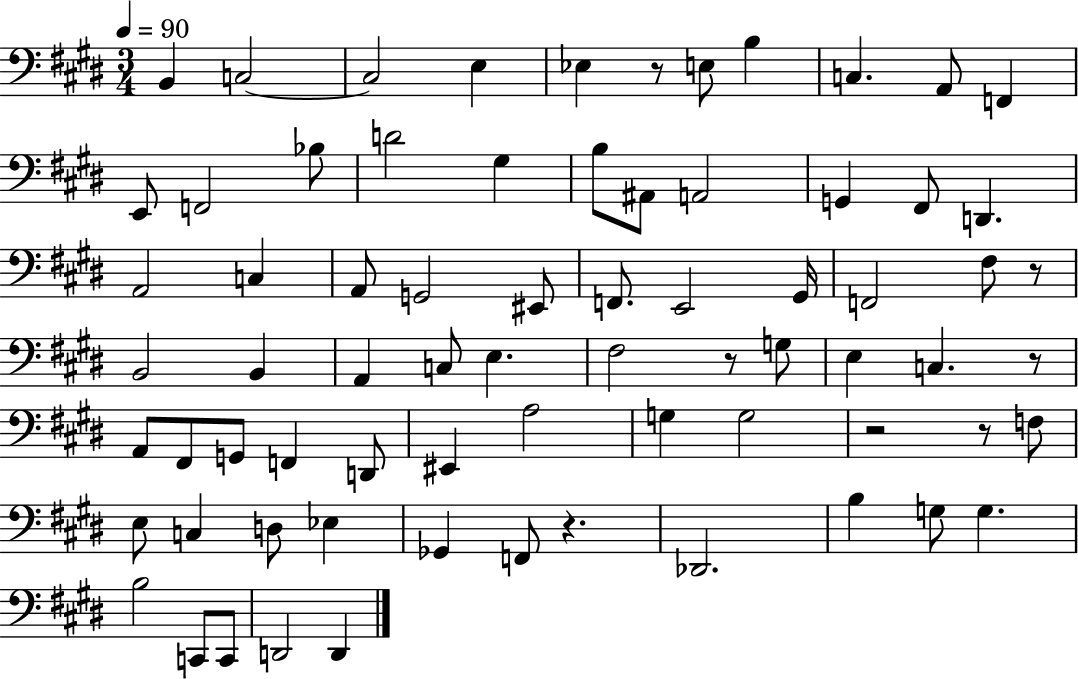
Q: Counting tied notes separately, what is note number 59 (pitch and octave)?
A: G3